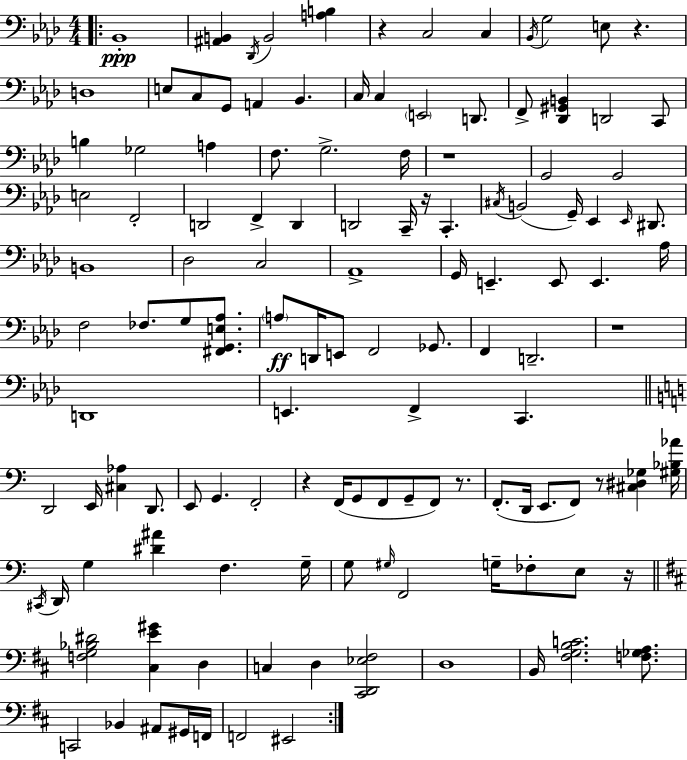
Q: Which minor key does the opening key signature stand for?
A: F minor